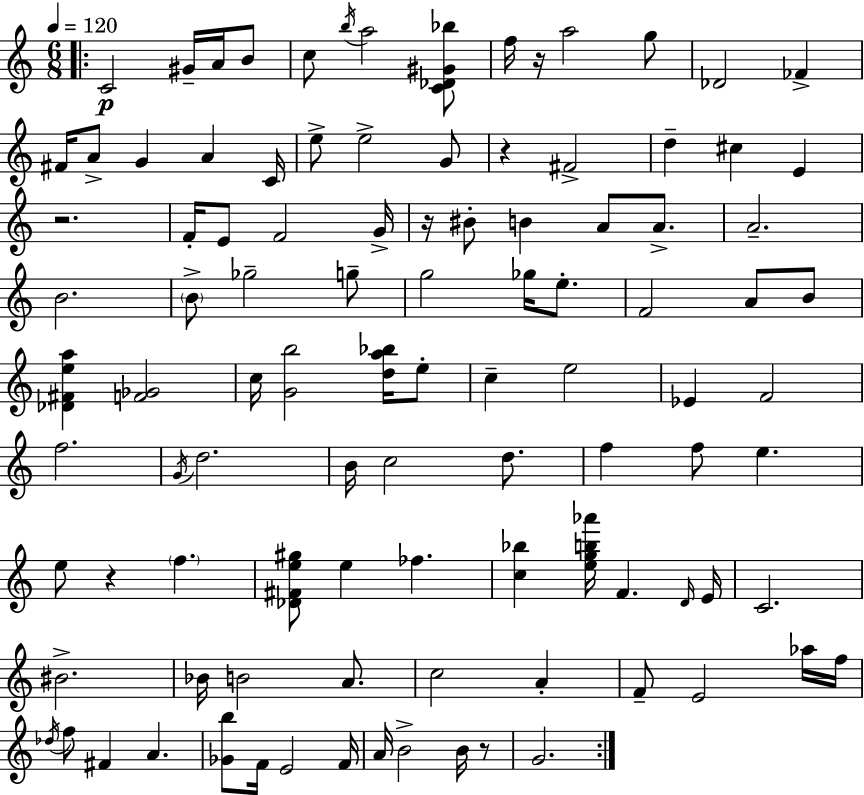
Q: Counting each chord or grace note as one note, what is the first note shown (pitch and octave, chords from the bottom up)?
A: C4